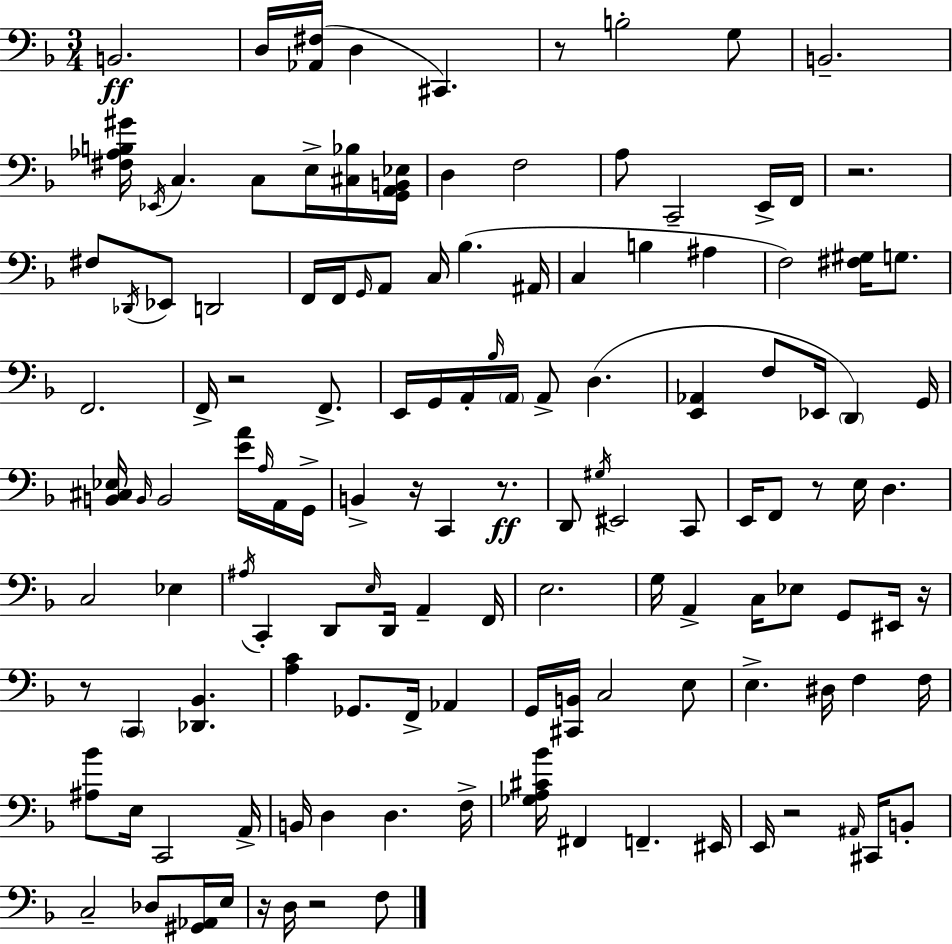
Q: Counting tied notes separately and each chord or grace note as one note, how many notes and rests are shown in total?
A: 133